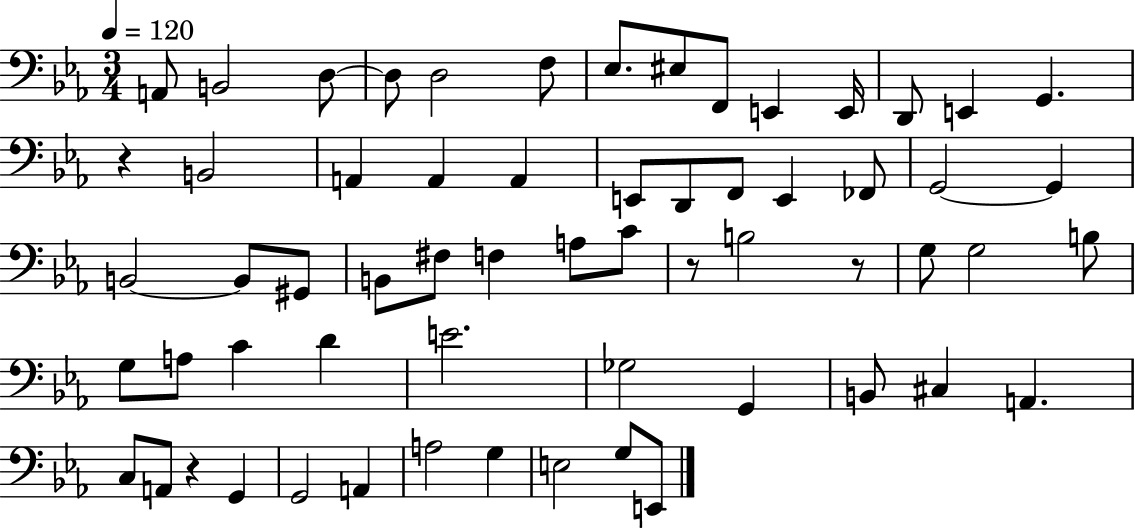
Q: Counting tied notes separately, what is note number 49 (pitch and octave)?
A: A2